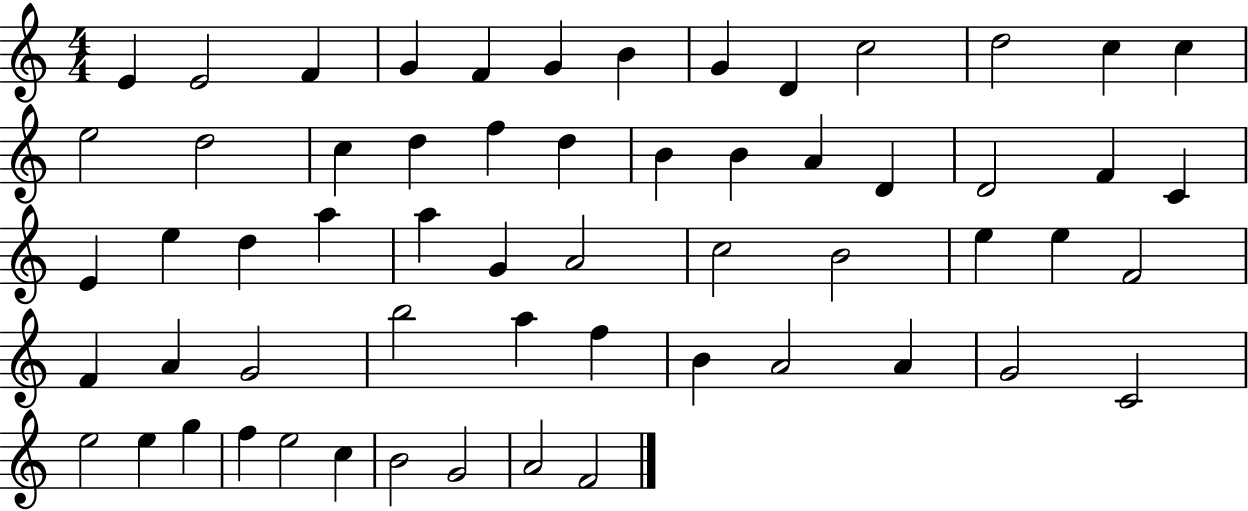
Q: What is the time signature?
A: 4/4